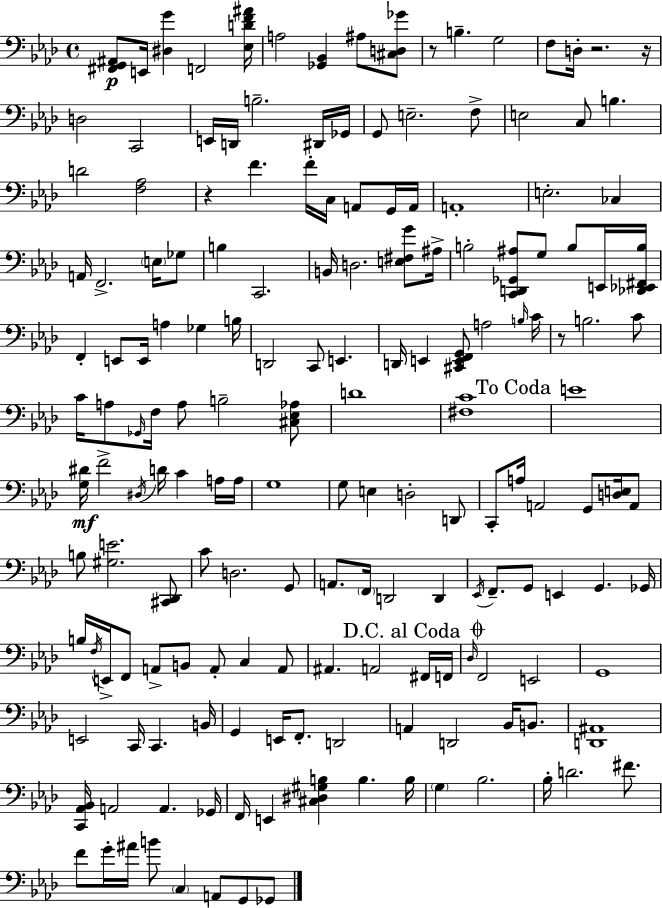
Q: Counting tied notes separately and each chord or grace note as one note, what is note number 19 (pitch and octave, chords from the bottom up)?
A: D#2